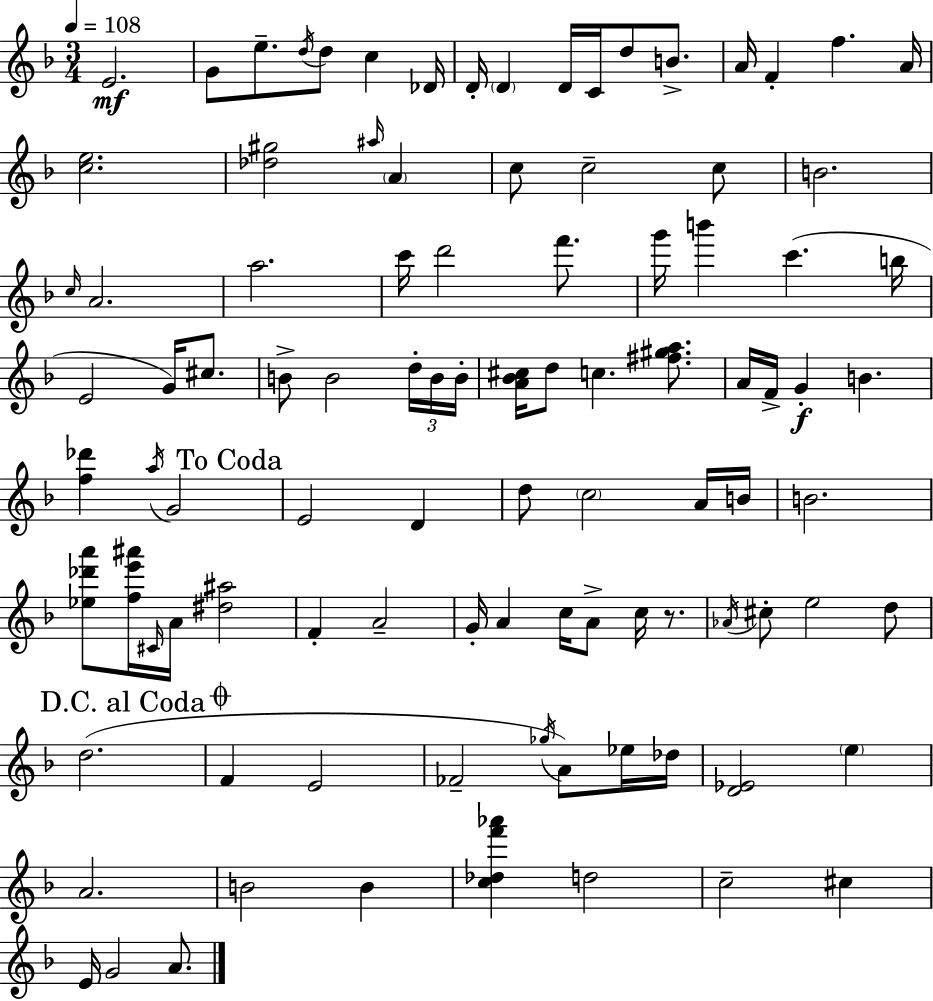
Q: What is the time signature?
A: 3/4